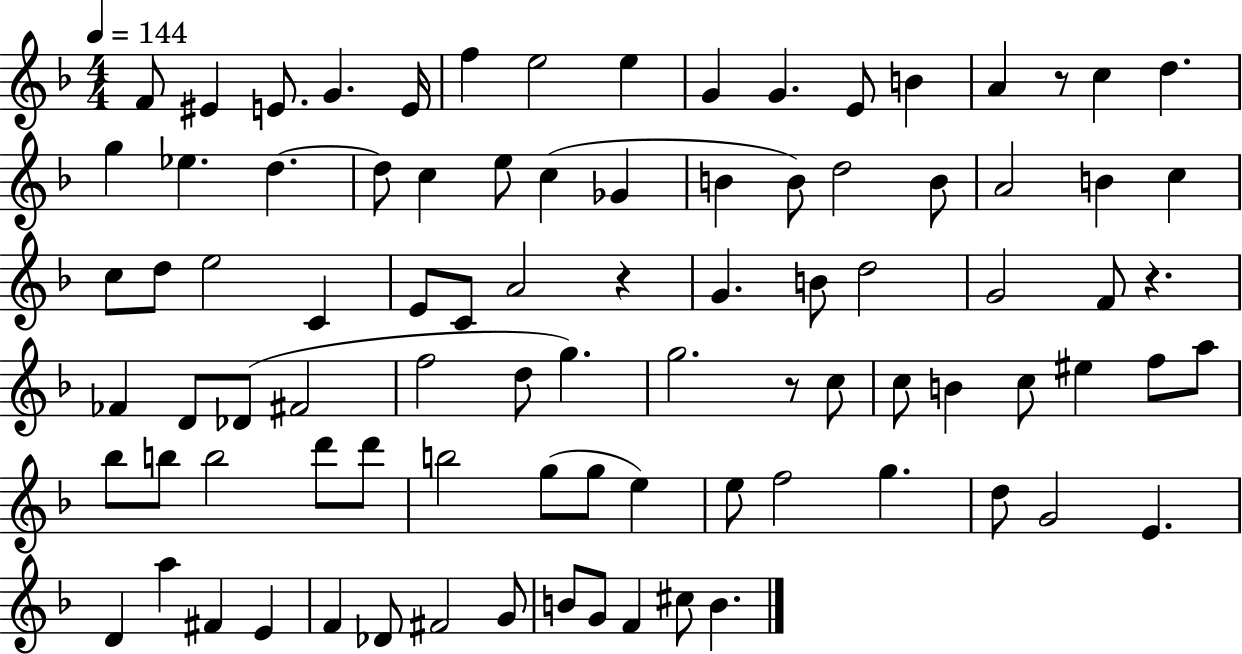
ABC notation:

X:1
T:
M:4/4
L:1/8
Q:1/4=144
K:F
F ^E2 =E3/2 G3 =E/2 | f2 e4 e2 | G2 G3 E =B2 | A2 z c2 d3 |
g2 _e3 d3- | d c2 e (c2 _G2 | =B2 =B) d4 =B | A4 =B2 c2 |
c d e4 C2 | E C A4 z2 | G3 =B d4 | G4 F z3 |
_F2 D (_D ^F4 | f4 d g3) | g6 z c | c =B2 c ^e2 f a |
b =b =b4 d' d' | =b4 (g g e2) | e f4 g3 | d G4 E3 |
D2 a2 ^F2 E2 | F2 _D ^F4 G | =B G F2 ^c =B3 |]